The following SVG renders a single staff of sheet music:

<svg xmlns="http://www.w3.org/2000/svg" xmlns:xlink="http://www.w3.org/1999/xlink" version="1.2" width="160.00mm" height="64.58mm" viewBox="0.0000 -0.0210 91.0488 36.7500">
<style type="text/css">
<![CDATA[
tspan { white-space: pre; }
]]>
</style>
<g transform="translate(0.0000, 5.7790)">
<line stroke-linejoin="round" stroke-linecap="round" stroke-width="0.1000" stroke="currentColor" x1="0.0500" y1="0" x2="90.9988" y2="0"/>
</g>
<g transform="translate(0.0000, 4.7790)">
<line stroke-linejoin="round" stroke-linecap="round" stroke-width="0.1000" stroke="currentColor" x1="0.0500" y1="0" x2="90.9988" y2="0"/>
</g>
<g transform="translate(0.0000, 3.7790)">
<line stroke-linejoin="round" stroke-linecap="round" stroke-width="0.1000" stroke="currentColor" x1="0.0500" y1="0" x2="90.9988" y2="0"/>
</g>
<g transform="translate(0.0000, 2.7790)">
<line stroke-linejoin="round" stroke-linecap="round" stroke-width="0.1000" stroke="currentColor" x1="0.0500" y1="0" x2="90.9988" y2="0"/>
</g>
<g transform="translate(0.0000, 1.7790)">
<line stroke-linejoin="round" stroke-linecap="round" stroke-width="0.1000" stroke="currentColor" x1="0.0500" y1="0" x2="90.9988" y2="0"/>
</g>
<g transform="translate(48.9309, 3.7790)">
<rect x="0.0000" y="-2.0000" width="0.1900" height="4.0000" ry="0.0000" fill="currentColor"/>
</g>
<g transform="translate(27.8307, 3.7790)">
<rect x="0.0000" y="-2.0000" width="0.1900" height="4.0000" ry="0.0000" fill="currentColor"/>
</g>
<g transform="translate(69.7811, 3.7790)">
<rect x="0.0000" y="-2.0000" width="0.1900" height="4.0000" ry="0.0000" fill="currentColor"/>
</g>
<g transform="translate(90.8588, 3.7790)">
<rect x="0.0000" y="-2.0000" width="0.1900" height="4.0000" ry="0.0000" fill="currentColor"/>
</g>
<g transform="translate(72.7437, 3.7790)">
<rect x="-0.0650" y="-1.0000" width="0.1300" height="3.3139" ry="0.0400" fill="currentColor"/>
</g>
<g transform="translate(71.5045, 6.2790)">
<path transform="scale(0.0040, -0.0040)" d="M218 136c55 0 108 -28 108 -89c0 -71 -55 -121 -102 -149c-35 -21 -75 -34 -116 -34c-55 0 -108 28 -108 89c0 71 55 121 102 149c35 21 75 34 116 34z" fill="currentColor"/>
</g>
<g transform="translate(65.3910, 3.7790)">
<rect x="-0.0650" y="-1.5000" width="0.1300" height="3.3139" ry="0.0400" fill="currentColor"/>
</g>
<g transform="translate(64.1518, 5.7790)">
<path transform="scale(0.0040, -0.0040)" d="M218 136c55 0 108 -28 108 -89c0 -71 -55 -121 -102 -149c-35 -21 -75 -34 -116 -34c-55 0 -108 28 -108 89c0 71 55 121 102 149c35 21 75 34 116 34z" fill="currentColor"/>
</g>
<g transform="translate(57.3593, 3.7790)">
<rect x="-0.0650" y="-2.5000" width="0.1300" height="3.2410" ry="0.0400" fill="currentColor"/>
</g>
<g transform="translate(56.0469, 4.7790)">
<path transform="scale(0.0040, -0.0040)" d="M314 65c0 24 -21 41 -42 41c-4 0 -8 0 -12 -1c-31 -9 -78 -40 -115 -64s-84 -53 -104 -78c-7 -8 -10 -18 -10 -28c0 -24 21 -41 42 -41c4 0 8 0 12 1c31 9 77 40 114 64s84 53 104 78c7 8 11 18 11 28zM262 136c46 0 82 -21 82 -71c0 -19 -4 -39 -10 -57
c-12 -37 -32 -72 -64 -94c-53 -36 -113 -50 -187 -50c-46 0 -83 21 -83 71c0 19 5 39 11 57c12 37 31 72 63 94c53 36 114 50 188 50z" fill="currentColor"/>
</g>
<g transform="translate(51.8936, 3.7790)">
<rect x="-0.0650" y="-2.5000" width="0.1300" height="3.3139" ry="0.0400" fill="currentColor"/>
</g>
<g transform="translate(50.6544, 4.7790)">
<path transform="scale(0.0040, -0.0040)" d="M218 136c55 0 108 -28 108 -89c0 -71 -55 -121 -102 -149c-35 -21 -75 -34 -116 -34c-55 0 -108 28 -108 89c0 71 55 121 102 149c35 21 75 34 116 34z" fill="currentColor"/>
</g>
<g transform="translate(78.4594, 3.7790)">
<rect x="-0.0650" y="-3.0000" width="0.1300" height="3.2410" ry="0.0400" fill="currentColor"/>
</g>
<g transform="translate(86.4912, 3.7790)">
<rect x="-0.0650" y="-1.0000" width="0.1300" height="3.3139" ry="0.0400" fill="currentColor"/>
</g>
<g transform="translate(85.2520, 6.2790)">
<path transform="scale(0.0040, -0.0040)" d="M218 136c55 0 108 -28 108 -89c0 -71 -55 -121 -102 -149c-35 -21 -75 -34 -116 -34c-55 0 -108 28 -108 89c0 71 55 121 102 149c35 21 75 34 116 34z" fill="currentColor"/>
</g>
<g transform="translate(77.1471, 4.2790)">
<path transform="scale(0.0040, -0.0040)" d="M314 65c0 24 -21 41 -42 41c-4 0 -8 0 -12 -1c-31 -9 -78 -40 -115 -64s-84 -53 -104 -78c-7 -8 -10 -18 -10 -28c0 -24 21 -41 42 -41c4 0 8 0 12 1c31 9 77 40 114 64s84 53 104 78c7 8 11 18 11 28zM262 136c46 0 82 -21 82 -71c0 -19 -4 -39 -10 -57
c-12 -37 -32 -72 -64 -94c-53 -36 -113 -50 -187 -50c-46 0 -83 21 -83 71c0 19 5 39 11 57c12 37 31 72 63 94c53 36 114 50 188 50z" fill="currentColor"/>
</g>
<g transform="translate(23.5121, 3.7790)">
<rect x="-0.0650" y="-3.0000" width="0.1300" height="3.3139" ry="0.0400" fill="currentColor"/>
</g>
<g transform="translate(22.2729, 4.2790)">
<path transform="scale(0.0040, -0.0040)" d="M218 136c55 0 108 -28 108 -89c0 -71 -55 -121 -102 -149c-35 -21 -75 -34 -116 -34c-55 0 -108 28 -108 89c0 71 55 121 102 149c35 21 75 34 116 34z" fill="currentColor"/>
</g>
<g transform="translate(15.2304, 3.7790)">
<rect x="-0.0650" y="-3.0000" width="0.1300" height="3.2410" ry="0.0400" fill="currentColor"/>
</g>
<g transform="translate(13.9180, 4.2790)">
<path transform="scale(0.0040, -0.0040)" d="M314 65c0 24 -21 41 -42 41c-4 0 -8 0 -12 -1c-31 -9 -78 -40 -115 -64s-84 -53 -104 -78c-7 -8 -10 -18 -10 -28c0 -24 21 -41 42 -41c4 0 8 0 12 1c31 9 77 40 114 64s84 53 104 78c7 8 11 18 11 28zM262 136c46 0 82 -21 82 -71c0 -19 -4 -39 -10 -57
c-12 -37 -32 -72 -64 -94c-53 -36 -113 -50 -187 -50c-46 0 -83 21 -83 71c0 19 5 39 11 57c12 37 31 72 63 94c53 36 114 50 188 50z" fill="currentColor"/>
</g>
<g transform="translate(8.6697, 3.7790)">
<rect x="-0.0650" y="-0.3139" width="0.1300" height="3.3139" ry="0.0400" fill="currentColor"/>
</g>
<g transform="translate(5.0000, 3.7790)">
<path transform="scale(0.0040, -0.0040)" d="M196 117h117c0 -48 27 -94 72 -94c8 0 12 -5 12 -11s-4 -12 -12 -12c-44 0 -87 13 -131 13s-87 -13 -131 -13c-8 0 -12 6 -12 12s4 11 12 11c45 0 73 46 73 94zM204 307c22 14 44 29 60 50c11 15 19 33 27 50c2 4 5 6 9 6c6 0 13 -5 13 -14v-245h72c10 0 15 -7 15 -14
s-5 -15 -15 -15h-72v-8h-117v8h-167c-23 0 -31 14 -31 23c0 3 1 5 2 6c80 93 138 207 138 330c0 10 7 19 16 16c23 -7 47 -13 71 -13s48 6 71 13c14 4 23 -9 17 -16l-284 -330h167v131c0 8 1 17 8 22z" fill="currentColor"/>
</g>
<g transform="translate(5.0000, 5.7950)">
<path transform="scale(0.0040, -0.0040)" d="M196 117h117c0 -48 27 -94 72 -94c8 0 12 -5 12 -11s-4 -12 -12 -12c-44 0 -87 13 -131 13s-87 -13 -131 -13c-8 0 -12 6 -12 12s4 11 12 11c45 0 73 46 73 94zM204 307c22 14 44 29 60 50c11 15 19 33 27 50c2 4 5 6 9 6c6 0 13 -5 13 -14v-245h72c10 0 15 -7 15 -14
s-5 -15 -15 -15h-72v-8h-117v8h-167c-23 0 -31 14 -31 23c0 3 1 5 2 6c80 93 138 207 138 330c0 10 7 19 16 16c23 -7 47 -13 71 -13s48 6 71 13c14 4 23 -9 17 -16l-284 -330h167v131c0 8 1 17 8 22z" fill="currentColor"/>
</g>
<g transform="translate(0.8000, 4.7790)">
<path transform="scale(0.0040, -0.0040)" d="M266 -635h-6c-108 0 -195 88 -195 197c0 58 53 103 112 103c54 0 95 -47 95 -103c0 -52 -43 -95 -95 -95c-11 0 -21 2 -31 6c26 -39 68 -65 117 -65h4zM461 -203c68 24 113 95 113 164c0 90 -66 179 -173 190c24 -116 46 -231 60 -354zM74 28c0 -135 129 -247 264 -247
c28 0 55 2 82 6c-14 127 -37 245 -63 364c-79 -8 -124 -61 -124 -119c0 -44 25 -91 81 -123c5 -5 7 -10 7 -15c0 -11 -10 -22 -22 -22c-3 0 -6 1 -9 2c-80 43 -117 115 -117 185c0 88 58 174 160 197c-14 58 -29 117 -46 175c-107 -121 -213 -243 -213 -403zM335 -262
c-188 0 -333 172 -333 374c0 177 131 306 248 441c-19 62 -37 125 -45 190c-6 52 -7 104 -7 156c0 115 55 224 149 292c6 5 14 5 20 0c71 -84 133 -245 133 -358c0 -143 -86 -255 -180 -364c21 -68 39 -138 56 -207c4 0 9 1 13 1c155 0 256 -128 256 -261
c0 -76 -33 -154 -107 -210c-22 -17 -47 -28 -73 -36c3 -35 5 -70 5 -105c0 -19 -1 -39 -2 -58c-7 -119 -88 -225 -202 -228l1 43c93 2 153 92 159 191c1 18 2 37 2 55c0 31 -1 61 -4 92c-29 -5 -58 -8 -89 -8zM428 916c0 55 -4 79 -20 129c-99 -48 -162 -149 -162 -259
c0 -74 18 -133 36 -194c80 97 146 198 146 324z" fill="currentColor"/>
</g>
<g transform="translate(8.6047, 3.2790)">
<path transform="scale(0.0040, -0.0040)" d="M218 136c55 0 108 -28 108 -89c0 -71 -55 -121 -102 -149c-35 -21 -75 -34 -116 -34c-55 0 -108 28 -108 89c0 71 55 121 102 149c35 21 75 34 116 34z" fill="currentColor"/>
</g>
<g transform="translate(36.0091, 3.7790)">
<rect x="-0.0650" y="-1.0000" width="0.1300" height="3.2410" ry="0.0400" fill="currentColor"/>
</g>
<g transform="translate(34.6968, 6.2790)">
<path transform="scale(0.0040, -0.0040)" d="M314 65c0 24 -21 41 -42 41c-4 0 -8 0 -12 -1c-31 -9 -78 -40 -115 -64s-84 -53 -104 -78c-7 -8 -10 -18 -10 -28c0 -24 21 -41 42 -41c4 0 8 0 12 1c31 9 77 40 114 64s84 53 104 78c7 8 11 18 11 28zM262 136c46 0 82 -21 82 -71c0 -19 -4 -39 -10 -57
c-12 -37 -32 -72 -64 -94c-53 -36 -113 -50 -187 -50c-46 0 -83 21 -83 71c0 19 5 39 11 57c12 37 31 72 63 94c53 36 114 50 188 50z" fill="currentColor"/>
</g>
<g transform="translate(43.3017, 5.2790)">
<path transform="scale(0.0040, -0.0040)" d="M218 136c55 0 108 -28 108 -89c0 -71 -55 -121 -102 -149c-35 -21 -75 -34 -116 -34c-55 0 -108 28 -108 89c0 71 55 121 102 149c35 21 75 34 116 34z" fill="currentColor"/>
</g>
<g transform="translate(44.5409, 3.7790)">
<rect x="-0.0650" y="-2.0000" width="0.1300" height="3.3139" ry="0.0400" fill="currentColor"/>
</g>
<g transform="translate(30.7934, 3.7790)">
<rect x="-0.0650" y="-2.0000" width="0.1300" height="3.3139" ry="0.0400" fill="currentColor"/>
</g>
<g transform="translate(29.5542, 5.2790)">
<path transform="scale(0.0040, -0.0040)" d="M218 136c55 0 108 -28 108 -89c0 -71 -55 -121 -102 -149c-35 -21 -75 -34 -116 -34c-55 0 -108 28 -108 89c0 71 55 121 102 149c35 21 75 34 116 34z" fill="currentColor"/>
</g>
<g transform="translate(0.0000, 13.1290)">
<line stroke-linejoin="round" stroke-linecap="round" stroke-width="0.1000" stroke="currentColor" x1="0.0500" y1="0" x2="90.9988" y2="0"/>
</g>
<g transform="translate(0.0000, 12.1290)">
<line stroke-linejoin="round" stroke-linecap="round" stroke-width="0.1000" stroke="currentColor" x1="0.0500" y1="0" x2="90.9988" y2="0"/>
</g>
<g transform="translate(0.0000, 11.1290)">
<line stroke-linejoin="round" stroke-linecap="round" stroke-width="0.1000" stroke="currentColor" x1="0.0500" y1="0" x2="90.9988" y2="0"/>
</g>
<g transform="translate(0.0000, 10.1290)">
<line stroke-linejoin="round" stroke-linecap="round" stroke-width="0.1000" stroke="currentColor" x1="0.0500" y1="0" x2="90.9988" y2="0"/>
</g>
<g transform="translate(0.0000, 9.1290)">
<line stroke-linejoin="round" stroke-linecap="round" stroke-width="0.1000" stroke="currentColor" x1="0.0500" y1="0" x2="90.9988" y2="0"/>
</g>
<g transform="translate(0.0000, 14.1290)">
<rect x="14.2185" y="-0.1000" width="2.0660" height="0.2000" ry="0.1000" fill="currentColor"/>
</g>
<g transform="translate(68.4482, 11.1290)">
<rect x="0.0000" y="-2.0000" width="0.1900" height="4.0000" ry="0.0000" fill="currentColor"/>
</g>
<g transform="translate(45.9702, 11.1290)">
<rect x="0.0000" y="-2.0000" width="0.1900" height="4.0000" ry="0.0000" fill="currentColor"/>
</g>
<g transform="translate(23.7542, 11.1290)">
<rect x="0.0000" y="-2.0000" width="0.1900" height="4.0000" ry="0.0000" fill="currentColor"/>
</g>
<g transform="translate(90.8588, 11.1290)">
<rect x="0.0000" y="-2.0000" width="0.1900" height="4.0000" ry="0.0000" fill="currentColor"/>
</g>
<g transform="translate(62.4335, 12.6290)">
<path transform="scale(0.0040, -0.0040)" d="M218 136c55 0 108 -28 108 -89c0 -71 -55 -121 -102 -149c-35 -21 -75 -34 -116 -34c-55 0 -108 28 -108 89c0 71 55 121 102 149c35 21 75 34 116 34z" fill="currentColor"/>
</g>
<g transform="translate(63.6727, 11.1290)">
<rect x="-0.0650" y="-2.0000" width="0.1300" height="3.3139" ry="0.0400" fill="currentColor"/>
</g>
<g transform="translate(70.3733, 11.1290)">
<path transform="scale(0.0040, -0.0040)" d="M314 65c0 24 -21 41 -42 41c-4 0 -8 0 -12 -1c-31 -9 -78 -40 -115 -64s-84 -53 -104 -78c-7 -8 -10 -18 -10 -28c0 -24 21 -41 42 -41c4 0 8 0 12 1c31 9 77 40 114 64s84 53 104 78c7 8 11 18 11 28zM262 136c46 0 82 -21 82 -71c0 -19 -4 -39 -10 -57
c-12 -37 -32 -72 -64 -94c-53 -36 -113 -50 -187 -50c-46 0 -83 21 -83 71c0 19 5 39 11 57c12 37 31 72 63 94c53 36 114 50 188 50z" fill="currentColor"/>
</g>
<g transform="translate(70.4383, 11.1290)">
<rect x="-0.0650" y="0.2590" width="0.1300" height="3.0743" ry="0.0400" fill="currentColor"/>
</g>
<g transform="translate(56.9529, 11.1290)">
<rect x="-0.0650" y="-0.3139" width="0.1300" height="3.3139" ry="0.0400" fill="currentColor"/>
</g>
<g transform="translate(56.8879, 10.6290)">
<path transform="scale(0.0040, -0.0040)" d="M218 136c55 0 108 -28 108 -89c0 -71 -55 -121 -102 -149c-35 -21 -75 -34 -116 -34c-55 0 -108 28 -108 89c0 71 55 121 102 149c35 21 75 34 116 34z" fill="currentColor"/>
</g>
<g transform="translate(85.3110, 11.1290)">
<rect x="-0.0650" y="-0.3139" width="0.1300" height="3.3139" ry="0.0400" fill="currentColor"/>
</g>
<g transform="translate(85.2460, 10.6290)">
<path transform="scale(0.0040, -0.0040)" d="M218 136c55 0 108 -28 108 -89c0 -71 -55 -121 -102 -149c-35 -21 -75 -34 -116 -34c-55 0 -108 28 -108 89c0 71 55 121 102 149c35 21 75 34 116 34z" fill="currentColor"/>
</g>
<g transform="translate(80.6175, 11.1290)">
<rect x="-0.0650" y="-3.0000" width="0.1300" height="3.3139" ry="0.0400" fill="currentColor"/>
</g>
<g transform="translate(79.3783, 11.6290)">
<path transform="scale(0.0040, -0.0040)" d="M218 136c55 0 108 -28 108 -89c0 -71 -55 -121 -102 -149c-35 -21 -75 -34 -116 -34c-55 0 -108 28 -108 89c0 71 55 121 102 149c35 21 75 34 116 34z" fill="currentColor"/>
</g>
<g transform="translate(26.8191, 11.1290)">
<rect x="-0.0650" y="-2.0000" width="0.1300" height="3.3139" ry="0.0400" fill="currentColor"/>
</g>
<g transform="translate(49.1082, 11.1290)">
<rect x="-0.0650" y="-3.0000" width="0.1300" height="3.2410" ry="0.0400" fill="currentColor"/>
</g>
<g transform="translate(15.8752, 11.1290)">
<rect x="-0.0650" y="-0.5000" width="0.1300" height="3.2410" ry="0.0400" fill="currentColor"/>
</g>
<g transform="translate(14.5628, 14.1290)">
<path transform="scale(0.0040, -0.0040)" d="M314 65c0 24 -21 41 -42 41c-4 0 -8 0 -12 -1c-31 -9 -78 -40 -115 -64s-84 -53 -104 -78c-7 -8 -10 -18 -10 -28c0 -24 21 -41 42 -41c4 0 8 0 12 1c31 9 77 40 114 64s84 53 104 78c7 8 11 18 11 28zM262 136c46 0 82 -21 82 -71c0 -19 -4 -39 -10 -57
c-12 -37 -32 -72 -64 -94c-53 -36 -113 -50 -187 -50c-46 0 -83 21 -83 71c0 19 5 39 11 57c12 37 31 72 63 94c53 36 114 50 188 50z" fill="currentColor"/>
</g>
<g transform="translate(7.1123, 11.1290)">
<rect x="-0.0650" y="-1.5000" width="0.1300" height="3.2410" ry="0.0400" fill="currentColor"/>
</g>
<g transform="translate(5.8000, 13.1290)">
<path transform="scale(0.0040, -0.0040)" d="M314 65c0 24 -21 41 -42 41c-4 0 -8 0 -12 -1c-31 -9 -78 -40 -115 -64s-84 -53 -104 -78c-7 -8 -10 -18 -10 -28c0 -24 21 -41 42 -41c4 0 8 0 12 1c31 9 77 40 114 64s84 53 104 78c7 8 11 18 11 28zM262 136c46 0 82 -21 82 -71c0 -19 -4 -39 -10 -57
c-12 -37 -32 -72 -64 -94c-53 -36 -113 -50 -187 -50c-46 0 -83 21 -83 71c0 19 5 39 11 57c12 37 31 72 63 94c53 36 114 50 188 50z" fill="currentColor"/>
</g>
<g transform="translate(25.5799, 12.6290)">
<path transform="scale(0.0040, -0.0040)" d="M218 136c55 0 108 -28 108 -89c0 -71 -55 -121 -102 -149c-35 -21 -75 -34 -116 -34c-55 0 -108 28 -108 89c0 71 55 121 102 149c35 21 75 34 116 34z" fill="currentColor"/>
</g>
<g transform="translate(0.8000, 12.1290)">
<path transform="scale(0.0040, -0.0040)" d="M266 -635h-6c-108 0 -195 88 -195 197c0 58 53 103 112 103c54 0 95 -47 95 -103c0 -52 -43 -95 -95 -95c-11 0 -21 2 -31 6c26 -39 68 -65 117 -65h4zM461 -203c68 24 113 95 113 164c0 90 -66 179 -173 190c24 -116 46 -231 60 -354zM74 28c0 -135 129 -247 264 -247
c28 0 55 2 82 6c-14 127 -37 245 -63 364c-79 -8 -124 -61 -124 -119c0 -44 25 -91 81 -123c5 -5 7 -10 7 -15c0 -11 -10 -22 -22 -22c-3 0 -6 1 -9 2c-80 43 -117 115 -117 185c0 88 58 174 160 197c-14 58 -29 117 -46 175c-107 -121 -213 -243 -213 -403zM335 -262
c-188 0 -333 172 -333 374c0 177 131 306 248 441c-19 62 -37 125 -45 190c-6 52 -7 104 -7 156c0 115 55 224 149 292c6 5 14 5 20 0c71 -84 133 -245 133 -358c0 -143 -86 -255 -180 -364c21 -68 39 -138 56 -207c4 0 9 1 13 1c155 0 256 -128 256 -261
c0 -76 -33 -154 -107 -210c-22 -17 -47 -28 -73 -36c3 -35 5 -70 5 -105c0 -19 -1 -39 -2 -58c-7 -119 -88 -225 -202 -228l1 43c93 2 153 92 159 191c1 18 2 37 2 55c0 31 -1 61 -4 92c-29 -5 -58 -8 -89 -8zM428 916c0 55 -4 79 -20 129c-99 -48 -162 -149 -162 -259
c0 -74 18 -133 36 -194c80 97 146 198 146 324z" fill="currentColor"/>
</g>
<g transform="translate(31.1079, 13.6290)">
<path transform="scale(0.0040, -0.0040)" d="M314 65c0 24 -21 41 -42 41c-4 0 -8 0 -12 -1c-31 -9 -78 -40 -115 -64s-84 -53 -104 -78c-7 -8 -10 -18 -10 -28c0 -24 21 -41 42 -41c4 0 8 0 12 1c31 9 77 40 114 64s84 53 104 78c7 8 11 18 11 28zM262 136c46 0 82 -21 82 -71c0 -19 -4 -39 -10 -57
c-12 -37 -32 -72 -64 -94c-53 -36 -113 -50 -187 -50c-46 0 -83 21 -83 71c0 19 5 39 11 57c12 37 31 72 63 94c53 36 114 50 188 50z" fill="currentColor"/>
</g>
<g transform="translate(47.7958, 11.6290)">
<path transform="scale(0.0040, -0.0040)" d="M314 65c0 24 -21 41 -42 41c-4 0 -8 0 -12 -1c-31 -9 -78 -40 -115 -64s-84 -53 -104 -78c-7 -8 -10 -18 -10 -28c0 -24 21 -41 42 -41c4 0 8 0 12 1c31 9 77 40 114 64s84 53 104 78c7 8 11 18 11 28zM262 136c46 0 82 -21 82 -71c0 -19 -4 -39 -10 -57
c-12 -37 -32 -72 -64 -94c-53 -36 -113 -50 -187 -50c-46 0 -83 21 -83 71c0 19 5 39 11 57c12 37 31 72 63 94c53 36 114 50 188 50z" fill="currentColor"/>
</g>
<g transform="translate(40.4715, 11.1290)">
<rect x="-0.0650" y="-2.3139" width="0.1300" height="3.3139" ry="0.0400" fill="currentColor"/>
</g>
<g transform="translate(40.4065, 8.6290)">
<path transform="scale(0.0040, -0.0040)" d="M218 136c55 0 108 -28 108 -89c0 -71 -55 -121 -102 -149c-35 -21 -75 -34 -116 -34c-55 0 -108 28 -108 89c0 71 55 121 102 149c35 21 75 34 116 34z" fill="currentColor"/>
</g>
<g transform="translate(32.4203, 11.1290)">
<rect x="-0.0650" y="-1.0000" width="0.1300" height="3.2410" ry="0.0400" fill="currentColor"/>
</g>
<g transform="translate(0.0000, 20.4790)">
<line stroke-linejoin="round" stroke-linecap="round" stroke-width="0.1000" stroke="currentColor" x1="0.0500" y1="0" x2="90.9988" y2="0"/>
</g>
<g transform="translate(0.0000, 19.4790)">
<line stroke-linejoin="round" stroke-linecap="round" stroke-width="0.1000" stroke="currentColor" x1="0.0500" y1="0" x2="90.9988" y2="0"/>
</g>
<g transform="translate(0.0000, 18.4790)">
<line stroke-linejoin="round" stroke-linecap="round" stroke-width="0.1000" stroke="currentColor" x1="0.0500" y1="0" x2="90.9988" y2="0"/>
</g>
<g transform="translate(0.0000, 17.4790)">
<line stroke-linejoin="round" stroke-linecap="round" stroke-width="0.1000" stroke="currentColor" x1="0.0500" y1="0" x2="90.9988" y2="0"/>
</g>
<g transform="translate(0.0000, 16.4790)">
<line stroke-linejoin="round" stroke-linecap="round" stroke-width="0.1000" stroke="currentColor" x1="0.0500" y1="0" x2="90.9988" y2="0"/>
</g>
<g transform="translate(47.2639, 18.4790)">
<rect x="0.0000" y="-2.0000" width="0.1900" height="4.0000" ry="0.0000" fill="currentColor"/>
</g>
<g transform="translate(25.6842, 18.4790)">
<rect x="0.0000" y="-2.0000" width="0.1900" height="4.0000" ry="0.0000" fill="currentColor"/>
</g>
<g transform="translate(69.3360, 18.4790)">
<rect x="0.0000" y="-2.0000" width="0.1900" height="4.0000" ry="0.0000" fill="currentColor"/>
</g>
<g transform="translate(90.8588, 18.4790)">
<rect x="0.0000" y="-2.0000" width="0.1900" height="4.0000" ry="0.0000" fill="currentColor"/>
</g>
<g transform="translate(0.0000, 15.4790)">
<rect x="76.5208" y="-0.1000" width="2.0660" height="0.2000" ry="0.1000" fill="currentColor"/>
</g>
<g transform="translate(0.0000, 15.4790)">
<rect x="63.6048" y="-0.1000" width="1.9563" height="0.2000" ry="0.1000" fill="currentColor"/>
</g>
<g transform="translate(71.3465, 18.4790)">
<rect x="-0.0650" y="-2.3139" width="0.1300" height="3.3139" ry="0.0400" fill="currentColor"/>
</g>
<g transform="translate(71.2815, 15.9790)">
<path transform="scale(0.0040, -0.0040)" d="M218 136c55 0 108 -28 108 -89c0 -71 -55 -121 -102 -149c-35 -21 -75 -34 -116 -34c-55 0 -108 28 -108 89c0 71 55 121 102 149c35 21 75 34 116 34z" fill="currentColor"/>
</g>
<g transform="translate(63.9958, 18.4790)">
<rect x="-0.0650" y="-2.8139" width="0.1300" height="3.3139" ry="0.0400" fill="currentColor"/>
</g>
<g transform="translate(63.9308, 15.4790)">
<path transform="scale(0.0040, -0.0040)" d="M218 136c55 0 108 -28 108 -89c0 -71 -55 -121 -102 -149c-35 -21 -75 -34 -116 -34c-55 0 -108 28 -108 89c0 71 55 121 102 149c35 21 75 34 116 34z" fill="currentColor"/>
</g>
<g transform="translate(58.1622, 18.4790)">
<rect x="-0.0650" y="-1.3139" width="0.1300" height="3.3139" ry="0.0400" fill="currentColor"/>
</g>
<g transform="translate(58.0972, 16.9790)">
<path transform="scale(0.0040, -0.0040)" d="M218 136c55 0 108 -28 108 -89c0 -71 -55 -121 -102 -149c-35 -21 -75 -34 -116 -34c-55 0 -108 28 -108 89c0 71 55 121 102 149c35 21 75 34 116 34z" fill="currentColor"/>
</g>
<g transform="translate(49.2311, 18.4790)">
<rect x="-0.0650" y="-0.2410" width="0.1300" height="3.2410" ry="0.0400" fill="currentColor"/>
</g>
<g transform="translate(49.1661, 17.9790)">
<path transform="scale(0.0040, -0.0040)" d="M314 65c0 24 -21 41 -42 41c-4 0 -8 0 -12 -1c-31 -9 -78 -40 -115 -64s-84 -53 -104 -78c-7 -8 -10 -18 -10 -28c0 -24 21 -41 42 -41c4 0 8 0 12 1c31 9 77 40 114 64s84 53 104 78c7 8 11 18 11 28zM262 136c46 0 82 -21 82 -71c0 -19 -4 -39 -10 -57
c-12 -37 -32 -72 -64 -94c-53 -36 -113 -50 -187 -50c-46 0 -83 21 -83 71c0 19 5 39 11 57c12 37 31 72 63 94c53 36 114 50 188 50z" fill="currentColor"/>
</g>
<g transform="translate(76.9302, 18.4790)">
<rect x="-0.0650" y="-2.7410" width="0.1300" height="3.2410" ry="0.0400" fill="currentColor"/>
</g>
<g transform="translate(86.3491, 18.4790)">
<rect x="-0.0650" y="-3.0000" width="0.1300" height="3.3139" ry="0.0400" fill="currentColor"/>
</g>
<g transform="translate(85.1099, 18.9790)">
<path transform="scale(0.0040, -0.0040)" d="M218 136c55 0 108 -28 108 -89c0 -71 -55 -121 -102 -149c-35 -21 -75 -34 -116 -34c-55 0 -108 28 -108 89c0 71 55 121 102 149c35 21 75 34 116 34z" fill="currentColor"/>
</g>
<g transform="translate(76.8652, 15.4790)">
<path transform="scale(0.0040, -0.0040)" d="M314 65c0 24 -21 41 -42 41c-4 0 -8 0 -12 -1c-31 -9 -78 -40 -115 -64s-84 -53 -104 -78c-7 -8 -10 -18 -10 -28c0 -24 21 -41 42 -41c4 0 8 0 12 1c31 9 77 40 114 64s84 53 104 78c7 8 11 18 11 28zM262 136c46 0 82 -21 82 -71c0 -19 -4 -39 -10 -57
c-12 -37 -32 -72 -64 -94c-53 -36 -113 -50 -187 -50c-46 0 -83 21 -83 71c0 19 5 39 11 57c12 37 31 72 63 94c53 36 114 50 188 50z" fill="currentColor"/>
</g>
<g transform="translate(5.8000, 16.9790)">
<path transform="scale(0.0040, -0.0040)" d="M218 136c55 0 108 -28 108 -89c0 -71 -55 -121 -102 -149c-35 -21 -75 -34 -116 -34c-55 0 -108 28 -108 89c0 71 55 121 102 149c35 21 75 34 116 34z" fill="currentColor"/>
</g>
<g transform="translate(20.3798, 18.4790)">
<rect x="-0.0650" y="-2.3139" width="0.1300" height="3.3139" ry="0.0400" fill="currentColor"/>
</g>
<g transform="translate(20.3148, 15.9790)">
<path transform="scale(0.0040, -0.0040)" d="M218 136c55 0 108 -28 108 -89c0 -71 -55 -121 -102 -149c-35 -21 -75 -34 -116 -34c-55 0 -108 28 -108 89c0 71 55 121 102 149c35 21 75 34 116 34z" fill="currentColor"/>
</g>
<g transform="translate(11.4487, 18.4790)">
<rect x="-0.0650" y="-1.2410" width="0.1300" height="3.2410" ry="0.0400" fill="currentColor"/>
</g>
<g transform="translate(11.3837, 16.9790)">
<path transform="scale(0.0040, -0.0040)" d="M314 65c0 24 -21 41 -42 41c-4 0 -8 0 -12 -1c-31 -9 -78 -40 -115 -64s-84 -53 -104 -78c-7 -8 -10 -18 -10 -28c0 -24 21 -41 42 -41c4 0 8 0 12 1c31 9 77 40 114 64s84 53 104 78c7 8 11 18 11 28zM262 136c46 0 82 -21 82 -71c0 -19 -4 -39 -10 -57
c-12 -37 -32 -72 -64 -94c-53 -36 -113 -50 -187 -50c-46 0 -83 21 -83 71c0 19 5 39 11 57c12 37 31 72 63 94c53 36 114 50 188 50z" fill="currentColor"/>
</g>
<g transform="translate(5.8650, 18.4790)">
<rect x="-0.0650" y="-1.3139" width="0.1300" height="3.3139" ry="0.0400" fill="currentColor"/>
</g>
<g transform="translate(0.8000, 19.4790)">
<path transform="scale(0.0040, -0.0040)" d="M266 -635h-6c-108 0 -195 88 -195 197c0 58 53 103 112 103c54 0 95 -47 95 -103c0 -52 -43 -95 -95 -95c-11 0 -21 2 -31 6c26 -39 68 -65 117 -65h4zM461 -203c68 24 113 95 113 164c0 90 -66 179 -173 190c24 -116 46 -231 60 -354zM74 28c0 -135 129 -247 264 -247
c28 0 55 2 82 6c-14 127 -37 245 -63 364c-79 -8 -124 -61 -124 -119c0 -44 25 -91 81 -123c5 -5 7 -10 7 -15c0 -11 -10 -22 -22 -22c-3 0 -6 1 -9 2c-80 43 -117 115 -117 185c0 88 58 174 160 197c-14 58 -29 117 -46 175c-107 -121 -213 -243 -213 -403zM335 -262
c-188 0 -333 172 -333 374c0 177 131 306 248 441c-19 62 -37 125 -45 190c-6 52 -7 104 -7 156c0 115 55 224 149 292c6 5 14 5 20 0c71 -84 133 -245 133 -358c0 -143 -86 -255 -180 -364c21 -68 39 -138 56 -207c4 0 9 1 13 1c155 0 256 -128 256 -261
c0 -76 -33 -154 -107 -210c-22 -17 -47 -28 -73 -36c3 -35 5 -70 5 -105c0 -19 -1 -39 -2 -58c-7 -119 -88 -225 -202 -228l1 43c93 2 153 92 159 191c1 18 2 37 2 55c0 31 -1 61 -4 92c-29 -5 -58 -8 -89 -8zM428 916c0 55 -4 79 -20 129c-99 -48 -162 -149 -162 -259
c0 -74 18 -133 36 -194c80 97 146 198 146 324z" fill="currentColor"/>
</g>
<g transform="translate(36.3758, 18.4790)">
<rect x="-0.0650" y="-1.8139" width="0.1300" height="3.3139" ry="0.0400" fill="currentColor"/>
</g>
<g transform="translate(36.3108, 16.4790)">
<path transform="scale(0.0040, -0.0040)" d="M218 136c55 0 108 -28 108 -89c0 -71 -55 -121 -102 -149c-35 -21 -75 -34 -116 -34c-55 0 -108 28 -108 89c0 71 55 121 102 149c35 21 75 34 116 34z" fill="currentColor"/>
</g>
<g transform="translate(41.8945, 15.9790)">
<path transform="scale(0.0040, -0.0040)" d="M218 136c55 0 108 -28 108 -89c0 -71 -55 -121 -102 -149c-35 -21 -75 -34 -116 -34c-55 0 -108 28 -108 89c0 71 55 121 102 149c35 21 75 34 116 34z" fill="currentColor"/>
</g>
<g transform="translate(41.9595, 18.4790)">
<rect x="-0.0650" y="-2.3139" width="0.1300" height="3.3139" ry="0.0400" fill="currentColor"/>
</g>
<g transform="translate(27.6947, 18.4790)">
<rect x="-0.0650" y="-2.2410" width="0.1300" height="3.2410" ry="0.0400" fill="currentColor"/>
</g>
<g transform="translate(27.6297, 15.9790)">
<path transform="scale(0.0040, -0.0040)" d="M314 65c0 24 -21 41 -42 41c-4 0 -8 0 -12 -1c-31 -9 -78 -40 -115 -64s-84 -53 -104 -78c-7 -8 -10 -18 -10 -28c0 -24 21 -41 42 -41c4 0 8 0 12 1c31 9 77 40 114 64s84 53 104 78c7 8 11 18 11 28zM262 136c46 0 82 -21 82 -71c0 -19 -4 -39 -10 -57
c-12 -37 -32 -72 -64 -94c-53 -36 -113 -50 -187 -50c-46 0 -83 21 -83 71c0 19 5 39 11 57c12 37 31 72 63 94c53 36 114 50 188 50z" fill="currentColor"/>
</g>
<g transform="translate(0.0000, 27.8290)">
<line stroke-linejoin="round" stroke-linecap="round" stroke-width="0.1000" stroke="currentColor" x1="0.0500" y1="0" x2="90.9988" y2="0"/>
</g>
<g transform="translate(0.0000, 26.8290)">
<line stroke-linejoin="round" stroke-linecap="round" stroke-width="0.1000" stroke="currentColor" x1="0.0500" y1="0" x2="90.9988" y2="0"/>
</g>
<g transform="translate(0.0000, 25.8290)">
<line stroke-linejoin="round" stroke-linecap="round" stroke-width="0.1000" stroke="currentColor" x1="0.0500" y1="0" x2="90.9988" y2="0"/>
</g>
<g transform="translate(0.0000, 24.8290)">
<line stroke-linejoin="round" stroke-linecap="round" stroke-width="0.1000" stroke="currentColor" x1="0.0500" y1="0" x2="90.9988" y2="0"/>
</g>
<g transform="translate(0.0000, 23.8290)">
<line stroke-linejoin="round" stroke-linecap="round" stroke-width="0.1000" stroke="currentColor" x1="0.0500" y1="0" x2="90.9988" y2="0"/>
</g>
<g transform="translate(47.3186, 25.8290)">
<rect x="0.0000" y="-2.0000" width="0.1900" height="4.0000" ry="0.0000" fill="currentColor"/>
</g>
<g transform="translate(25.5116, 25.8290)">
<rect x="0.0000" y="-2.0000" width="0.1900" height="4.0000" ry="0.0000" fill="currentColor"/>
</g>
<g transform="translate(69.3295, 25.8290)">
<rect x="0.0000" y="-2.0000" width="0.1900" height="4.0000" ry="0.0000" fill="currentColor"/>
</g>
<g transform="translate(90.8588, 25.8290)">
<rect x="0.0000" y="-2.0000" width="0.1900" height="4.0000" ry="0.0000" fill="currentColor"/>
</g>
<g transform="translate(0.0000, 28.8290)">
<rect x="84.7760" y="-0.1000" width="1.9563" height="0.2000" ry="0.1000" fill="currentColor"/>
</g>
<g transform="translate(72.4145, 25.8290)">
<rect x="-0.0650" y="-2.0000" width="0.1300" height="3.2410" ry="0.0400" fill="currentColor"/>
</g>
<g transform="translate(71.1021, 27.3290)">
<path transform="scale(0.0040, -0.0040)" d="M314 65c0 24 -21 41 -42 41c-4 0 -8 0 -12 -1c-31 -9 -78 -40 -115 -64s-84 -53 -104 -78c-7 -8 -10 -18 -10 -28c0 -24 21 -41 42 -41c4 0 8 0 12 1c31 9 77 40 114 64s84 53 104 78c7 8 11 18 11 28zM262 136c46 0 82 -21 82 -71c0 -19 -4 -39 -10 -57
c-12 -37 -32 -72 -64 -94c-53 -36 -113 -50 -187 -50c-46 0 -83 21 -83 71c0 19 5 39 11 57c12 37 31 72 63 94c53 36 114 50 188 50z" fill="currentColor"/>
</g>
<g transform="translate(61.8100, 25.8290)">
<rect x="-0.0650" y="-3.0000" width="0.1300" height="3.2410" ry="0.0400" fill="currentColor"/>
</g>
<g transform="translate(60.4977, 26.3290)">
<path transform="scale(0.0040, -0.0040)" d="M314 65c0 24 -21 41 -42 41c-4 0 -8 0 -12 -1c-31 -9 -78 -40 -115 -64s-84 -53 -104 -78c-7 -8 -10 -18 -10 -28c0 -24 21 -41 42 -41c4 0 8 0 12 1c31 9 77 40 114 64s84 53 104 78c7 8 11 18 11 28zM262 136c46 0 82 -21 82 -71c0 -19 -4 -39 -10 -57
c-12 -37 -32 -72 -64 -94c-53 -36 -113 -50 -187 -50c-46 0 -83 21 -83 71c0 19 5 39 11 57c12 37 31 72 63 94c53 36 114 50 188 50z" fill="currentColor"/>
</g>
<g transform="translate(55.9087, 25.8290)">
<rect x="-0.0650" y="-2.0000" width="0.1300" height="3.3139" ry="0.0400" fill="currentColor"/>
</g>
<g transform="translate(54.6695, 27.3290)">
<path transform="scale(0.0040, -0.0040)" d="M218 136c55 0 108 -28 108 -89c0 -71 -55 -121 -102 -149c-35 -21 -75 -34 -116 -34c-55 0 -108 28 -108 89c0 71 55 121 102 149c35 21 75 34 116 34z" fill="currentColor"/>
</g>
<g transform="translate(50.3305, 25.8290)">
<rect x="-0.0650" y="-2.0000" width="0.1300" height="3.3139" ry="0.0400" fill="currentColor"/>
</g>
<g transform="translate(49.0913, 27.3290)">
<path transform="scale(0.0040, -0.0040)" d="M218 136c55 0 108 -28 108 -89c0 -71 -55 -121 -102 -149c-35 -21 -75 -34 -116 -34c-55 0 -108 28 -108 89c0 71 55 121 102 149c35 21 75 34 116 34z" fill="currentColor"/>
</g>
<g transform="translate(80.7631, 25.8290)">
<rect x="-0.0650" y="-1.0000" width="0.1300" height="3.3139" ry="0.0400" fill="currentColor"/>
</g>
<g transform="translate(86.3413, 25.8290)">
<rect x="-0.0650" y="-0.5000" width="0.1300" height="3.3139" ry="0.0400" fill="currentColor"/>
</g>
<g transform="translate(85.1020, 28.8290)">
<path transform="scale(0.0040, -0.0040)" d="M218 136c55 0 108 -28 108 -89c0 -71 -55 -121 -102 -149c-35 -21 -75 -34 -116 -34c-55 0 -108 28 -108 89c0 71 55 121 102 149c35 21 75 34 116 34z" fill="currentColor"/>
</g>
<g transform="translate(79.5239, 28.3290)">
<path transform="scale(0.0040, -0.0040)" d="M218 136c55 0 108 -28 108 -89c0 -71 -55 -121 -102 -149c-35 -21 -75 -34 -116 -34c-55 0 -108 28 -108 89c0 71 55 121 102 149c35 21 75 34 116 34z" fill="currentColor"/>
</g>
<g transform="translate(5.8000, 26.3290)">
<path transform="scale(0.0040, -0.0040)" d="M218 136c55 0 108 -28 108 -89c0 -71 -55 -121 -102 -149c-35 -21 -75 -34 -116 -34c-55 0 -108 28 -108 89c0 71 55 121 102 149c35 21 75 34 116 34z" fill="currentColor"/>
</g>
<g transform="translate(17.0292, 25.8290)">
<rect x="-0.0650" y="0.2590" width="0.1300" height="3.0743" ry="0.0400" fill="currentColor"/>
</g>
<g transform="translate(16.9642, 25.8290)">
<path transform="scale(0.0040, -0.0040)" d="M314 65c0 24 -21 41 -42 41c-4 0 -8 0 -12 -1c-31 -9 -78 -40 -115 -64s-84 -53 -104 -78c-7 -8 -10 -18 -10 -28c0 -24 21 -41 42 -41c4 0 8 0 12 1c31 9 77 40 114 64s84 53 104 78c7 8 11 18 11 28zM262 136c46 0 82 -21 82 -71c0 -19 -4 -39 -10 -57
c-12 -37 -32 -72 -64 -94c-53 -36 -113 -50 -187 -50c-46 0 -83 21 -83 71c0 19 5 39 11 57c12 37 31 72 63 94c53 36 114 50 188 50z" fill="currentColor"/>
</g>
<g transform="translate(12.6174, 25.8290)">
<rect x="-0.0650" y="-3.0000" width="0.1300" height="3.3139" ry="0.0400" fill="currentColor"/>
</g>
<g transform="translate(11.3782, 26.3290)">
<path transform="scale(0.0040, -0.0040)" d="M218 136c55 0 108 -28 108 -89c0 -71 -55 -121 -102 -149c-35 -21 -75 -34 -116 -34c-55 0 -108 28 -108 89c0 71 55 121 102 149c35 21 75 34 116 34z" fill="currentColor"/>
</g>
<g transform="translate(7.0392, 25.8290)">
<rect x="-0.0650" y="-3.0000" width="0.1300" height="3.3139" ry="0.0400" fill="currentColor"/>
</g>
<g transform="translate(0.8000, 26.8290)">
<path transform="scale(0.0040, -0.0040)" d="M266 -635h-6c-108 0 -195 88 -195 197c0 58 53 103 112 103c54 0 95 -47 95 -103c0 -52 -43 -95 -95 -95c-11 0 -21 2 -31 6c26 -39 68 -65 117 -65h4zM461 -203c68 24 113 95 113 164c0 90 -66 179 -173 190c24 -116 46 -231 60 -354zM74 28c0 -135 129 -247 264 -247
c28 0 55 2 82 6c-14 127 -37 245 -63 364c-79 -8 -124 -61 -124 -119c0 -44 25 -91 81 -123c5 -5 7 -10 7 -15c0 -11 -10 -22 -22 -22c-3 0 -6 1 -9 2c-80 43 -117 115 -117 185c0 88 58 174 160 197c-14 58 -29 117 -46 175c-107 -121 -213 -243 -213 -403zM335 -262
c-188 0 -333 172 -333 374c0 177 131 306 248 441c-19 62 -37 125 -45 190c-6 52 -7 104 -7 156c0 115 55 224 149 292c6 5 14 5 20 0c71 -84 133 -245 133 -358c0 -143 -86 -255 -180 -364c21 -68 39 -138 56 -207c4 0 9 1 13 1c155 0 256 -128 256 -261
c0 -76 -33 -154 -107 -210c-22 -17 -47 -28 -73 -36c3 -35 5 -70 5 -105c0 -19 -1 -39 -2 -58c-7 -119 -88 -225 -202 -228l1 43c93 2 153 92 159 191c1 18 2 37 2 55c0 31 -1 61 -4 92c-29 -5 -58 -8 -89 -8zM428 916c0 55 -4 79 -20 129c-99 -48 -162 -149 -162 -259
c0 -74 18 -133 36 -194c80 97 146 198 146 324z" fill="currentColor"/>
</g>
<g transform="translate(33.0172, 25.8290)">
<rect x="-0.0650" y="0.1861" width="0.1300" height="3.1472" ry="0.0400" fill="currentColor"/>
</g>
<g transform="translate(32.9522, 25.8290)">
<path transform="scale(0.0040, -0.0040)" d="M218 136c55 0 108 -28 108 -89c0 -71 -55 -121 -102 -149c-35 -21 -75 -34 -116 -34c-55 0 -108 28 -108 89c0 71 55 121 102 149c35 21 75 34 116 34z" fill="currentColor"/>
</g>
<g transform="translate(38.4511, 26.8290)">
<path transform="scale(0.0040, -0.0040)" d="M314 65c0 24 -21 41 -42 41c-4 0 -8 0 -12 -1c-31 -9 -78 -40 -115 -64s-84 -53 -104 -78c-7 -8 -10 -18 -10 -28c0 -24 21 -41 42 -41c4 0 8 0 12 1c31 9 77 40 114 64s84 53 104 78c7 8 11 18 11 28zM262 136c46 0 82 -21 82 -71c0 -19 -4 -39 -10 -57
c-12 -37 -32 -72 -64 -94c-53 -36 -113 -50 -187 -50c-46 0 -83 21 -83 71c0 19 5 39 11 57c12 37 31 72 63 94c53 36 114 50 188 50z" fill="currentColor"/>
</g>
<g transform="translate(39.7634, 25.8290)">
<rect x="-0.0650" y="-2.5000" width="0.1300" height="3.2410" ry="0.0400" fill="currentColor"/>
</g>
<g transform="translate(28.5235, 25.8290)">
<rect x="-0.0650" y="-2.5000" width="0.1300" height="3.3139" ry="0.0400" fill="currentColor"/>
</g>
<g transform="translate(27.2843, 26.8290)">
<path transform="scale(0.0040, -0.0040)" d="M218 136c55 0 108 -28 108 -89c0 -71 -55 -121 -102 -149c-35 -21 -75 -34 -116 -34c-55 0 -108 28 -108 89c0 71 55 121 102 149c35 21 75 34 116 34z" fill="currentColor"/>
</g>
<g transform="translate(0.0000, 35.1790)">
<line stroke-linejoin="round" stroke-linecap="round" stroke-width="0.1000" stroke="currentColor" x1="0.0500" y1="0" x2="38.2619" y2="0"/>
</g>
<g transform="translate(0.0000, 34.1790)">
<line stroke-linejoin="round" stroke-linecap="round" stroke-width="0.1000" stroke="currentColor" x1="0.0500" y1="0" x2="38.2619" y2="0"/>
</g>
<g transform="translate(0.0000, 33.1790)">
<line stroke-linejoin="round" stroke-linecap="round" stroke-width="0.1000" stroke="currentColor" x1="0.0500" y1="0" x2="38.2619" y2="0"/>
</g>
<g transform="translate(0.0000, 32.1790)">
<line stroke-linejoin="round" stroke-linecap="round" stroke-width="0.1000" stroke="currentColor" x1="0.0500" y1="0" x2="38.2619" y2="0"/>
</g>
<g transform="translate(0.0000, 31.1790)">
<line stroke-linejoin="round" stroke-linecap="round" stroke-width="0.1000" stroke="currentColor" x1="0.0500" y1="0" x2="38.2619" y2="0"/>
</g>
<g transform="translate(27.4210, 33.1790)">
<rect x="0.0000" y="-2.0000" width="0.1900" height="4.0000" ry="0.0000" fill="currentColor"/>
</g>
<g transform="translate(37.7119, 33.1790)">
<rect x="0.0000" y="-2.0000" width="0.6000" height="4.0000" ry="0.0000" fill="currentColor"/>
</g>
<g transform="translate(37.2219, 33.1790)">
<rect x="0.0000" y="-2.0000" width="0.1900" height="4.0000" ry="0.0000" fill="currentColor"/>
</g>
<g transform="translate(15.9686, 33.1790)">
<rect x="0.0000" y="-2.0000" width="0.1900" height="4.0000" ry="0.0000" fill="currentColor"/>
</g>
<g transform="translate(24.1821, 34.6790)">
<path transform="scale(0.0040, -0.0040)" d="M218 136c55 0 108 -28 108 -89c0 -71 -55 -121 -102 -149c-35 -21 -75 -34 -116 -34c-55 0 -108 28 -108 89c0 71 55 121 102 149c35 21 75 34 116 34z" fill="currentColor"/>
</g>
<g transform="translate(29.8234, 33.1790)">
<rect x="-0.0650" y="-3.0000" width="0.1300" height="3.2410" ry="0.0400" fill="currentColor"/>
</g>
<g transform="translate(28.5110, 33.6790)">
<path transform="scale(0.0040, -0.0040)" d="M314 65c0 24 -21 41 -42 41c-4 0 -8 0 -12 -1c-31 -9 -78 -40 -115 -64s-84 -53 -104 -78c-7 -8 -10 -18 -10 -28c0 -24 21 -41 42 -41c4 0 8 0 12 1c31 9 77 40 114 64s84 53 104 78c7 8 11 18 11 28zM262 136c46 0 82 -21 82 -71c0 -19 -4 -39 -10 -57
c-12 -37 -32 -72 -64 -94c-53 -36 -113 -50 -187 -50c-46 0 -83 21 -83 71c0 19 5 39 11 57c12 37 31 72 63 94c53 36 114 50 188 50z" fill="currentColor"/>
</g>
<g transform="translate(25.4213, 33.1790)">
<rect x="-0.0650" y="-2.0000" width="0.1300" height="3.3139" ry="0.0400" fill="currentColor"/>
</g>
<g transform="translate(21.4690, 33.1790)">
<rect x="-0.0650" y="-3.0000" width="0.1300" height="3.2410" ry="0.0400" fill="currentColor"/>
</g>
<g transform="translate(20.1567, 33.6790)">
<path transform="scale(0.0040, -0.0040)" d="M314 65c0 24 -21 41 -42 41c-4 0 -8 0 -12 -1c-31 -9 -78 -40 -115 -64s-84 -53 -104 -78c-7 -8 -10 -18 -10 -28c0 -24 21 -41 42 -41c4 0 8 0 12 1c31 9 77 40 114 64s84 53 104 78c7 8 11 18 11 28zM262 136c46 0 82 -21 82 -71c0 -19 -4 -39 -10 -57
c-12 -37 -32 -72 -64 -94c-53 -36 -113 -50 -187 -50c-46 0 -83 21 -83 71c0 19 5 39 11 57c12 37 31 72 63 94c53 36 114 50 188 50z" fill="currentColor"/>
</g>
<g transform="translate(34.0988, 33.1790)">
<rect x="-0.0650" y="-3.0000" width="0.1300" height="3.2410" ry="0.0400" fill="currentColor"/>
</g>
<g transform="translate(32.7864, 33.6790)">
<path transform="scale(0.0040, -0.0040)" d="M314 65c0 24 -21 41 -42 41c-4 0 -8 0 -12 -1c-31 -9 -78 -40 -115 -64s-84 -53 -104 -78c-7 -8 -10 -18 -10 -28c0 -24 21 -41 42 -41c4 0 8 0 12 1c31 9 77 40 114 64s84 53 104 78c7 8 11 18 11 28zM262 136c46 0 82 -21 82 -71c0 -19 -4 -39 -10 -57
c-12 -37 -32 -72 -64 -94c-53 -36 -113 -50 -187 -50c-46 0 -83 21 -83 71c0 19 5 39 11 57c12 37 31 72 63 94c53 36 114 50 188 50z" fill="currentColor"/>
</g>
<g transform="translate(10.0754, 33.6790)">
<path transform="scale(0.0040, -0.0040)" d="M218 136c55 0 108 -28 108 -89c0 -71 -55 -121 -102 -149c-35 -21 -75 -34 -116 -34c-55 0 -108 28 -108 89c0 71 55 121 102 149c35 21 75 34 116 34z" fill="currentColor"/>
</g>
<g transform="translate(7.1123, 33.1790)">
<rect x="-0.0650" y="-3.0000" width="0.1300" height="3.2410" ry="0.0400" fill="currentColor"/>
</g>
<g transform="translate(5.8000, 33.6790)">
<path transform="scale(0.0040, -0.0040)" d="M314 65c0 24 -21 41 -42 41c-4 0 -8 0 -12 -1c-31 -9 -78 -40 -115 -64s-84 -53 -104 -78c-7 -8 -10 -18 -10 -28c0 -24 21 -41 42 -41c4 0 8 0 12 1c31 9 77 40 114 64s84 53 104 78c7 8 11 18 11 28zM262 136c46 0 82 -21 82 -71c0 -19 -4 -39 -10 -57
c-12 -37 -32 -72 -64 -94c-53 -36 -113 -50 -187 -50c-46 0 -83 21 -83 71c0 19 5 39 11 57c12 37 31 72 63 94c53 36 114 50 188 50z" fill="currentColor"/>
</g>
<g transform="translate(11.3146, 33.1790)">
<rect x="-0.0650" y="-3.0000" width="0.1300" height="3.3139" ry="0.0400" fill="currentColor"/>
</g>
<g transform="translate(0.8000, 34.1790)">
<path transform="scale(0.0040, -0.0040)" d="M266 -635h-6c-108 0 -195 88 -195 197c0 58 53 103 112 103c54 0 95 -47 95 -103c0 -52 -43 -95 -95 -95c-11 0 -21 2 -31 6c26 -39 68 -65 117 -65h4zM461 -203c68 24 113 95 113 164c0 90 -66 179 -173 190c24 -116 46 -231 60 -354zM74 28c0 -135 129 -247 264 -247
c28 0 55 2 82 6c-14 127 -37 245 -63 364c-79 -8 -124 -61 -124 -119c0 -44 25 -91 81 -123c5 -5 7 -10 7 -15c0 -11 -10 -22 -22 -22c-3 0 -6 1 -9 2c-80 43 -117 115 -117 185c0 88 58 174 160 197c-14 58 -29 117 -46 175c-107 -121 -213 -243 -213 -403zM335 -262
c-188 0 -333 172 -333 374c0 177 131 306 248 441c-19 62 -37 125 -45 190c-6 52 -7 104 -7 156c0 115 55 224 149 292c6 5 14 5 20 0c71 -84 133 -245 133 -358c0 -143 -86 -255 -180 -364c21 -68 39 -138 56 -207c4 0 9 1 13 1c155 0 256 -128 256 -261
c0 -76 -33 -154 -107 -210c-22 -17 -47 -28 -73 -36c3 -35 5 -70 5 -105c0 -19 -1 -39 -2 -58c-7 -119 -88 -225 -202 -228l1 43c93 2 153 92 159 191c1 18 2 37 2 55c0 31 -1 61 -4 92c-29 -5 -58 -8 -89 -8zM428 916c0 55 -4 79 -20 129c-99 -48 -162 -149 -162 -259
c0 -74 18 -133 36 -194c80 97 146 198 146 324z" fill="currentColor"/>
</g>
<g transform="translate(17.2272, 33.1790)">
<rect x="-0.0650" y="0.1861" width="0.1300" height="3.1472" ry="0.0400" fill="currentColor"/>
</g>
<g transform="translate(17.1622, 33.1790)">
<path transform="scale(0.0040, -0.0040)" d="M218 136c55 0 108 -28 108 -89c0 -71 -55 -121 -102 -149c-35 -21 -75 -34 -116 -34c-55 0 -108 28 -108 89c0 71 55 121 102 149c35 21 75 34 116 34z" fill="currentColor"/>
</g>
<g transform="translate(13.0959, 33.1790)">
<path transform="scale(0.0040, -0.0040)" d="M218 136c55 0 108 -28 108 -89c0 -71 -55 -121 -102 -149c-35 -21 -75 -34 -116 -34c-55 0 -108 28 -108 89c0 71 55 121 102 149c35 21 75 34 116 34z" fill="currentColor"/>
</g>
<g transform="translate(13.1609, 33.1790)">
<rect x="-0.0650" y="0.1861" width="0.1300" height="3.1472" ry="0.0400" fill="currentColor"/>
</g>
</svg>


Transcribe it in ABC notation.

X:1
T:
M:4/4
L:1/8
K:C
c2 A4 A2 | F2 D4 F2 | G2 G4 E2 | D2 A4 D2 |
E4 C4 | F2 D4 g2 | A4 c2 F2 | B4 A2 c2 |
e2 e4 g2 | g4 f2 g2 | c4 e2 a2 | g2 a4 A2 |
A2 A2 B4 | G2 B2 G4 | F2 F2 A4 | F4 D2 C2 |
A4 A2 B2 | B2 A4 F2 | A4 A4 |]